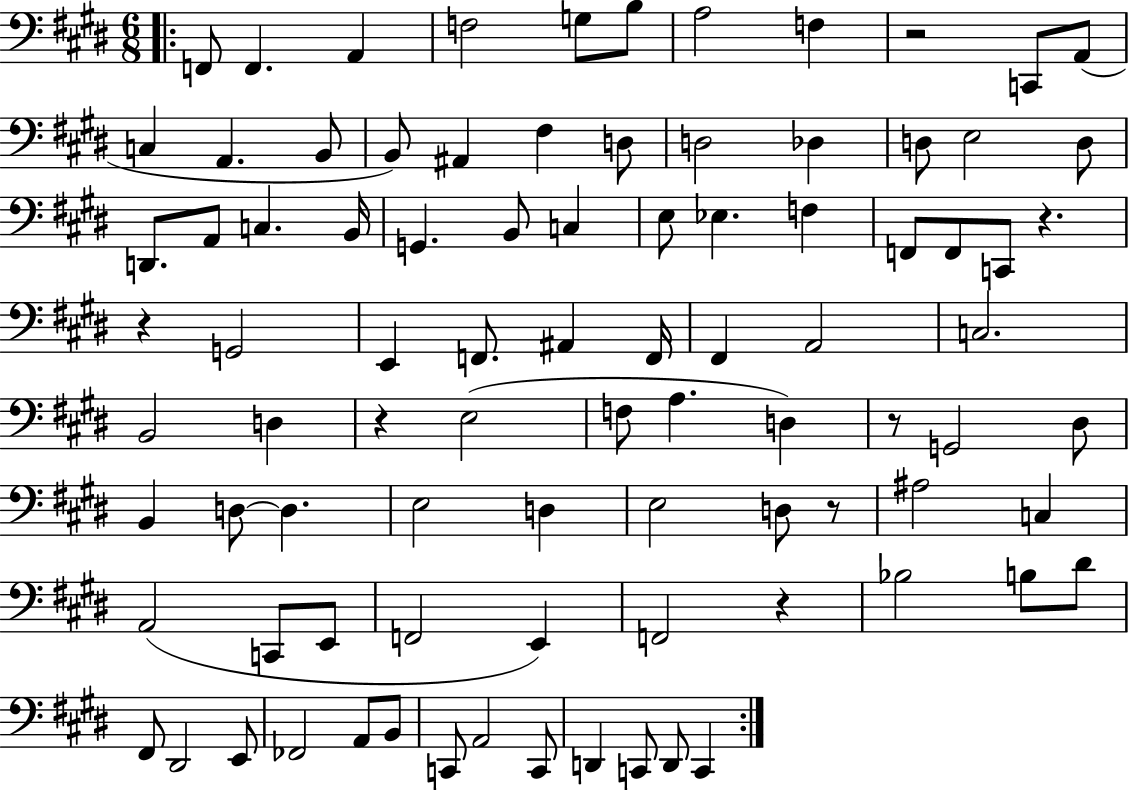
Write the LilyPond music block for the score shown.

{
  \clef bass
  \numericTimeSignature
  \time 6/8
  \key e \major
  \repeat volta 2 { \bar ".|:" f,8 f,4. a,4 | f2 g8 b8 | a2 f4 | r2 c,8 a,8( | \break c4 a,4. b,8 | b,8) ais,4 fis4 d8 | d2 des4 | d8 e2 d8 | \break d,8. a,8 c4. b,16 | g,4. b,8 c4 | e8 ees4. f4 | f,8 f,8 c,8 r4. | \break r4 g,2 | e,4 f,8. ais,4 f,16 | fis,4 a,2 | c2. | \break b,2 d4 | r4 e2( | f8 a4. d4) | r8 g,2 dis8 | \break b,4 d8~ d4. | e2 d4 | e2 d8 r8 | ais2 c4 | \break a,2( c,8 e,8 | f,2 e,4) | f,2 r4 | bes2 b8 dis'8 | \break fis,8 dis,2 e,8 | fes,2 a,8 b,8 | c,8 a,2 c,8 | d,4 c,8 d,8 c,4 | \break }
}